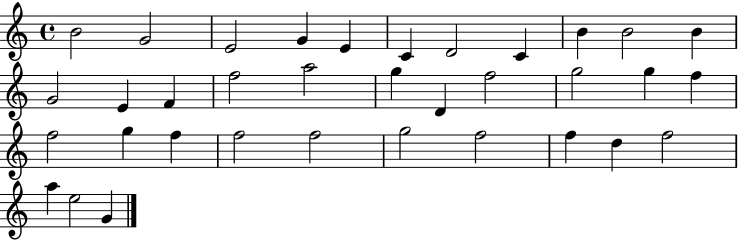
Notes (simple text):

B4/h G4/h E4/h G4/q E4/q C4/q D4/h C4/q B4/q B4/h B4/q G4/h E4/q F4/q F5/h A5/h G5/q D4/q F5/h G5/h G5/q F5/q F5/h G5/q F5/q F5/h F5/h G5/h F5/h F5/q D5/q F5/h A5/q E5/h G4/q